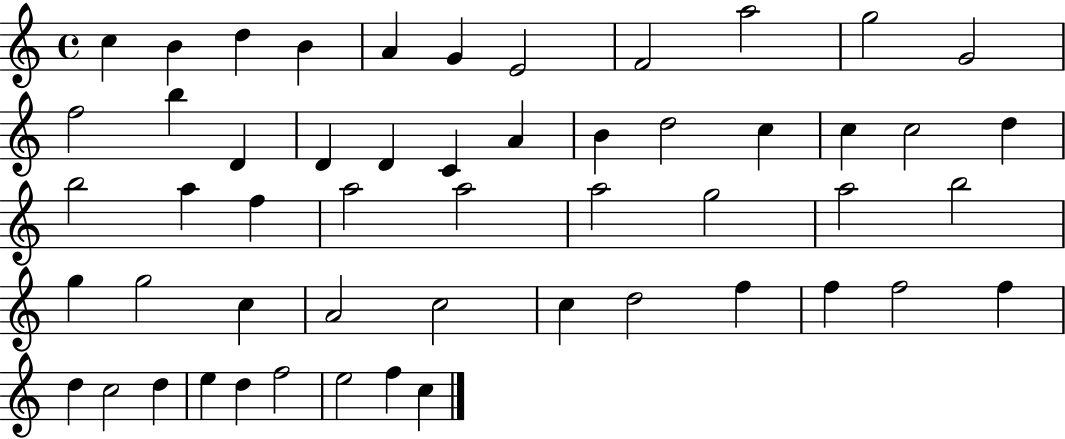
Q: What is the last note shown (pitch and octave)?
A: C5